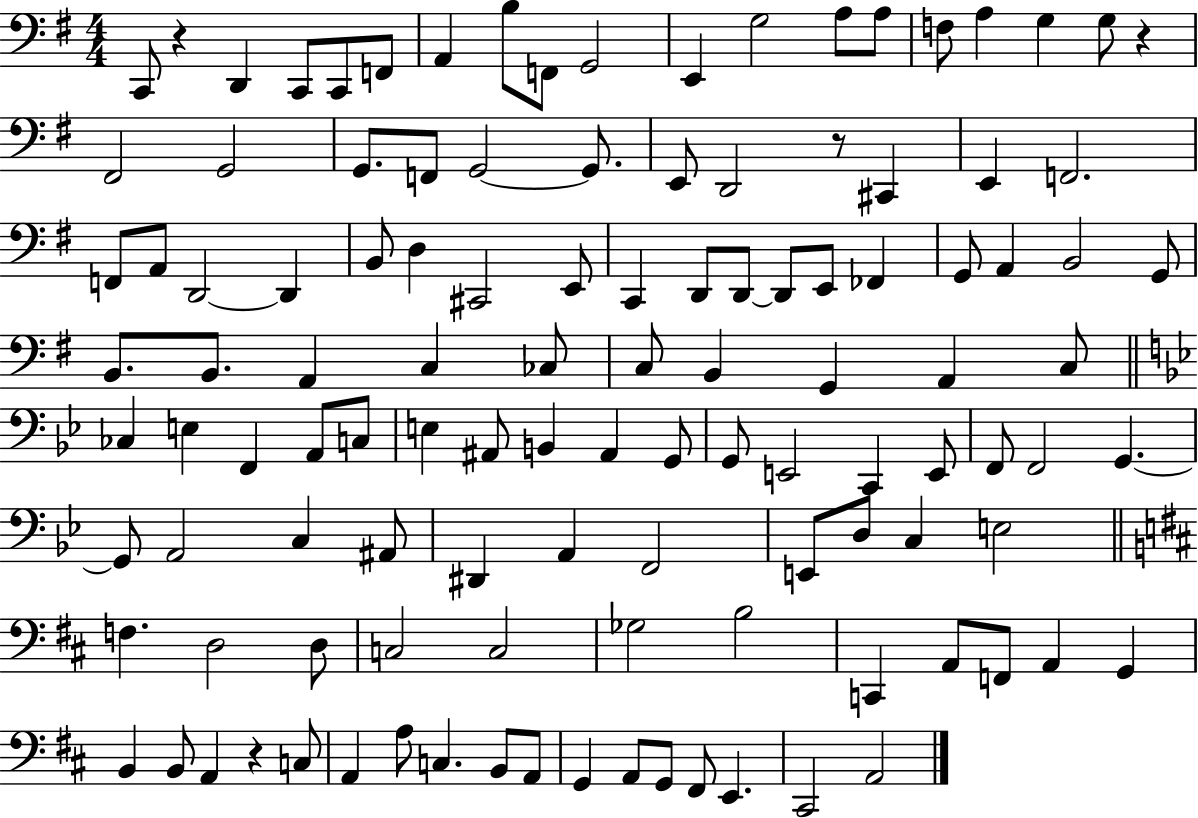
C2/e R/q D2/q C2/e C2/e F2/e A2/q B3/e F2/e G2/h E2/q G3/h A3/e A3/e F3/e A3/q G3/q G3/e R/q F#2/h G2/h G2/e. F2/e G2/h G2/e. E2/e D2/h R/e C#2/q E2/q F2/h. F2/e A2/e D2/h D2/q B2/e D3/q C#2/h E2/e C2/q D2/e D2/e D2/e E2/e Fb2/q G2/e A2/q B2/h G2/e B2/e. B2/e. A2/q C3/q Cb3/e C3/e B2/q G2/q A2/q C3/e Cb3/q E3/q F2/q A2/e C3/e E3/q A#2/e B2/q A#2/q G2/e G2/e E2/h C2/q E2/e F2/e F2/h G2/q. G2/e A2/h C3/q A#2/e D#2/q A2/q F2/h E2/e D3/e C3/q E3/h F3/q. D3/h D3/e C3/h C3/h Gb3/h B3/h C2/q A2/e F2/e A2/q G2/q B2/q B2/e A2/q R/q C3/e A2/q A3/e C3/q. B2/e A2/e G2/q A2/e G2/e F#2/e E2/q. C#2/h A2/h